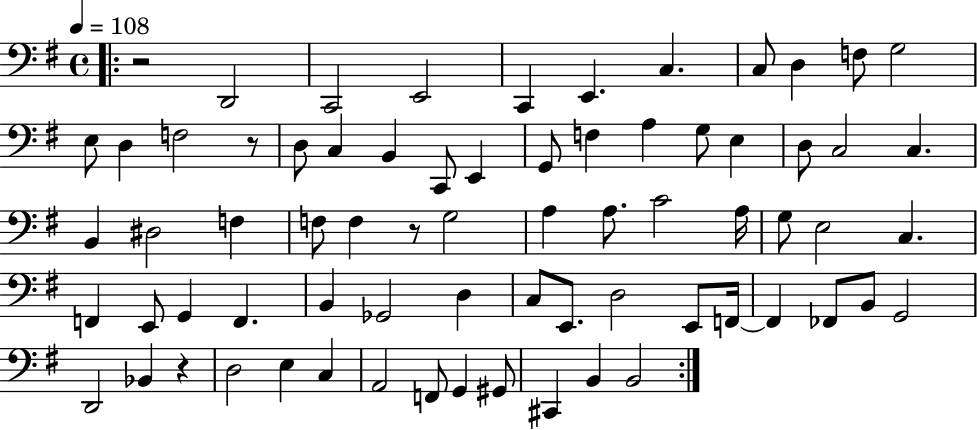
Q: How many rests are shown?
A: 4